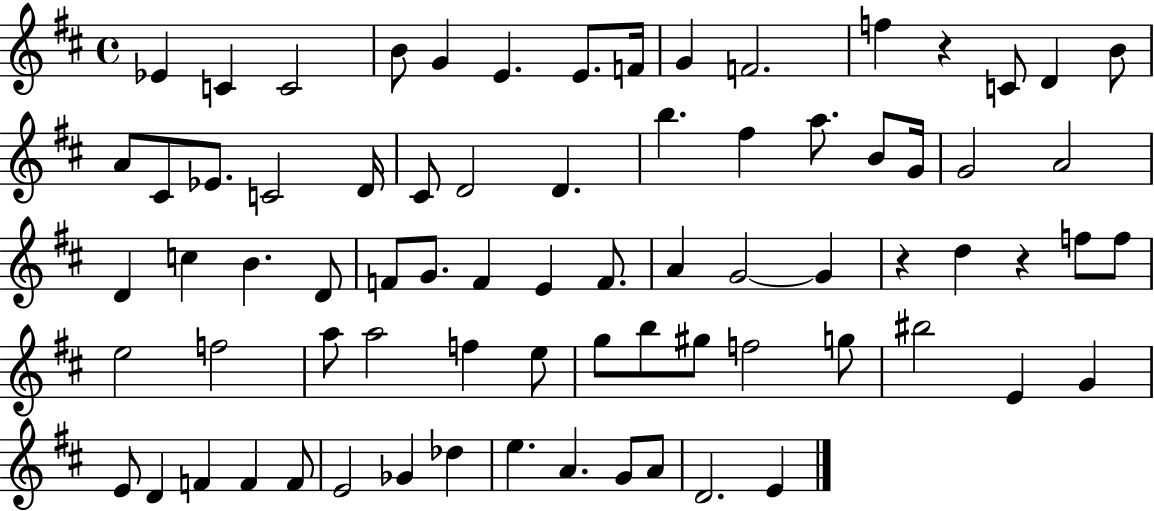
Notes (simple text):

Eb4/q C4/q C4/h B4/e G4/q E4/q. E4/e. F4/s G4/q F4/h. F5/q R/q C4/e D4/q B4/e A4/e C#4/e Eb4/e. C4/h D4/s C#4/e D4/h D4/q. B5/q. F#5/q A5/e. B4/e G4/s G4/h A4/h D4/q C5/q B4/q. D4/e F4/e G4/e. F4/q E4/q F4/e. A4/q G4/h G4/q R/q D5/q R/q F5/e F5/e E5/h F5/h A5/e A5/h F5/q E5/e G5/e B5/e G#5/e F5/h G5/e B#5/h E4/q G4/q E4/e D4/q F4/q F4/q F4/e E4/h Gb4/q Db5/q E5/q. A4/q. G4/e A4/e D4/h. E4/q